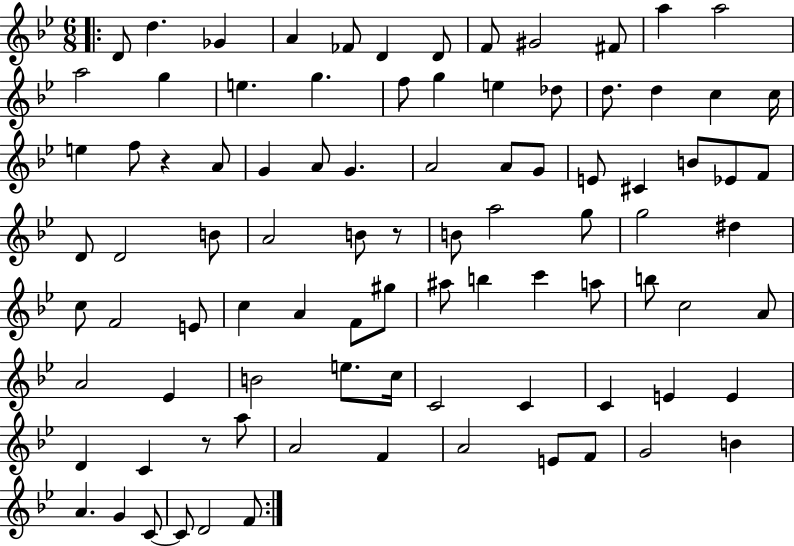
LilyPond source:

{
  \clef treble
  \numericTimeSignature
  \time 6/8
  \key bes \major
  \repeat volta 2 { \bar ".|:" d'8 d''4. ges'4 | a'4 fes'8 d'4 d'8 | f'8 gis'2 fis'8 | a''4 a''2 | \break a''2 g''4 | e''4. g''4. | f''8 g''4 e''4 des''8 | d''8. d''4 c''4 c''16 | \break e''4 f''8 r4 a'8 | g'4 a'8 g'4. | a'2 a'8 g'8 | e'8 cis'4 b'8 ees'8 f'8 | \break d'8 d'2 b'8 | a'2 b'8 r8 | b'8 a''2 g''8 | g''2 dis''4 | \break c''8 f'2 e'8 | c''4 a'4 f'8 gis''8 | ais''8 b''4 c'''4 a''8 | b''8 c''2 a'8 | \break a'2 ees'4 | b'2 e''8. c''16 | c'2 c'4 | c'4 e'4 e'4 | \break d'4 c'4 r8 a''8 | a'2 f'4 | a'2 e'8 f'8 | g'2 b'4 | \break a'4. g'4 c'8~ | c'8 d'2 f'8 | }
}